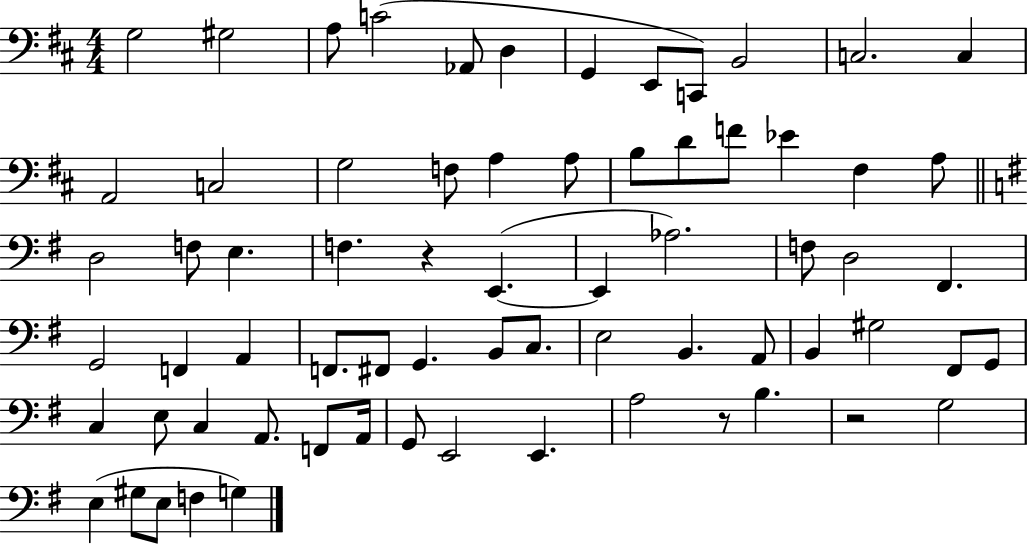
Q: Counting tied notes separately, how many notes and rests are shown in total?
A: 69